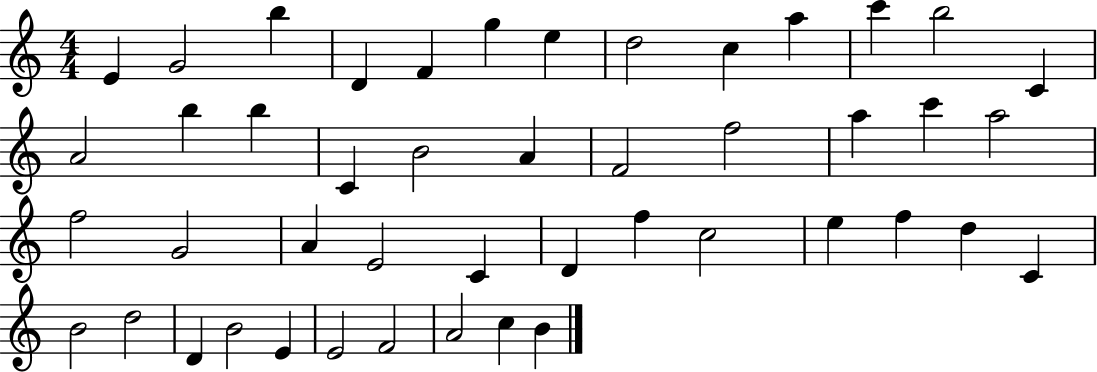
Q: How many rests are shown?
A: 0